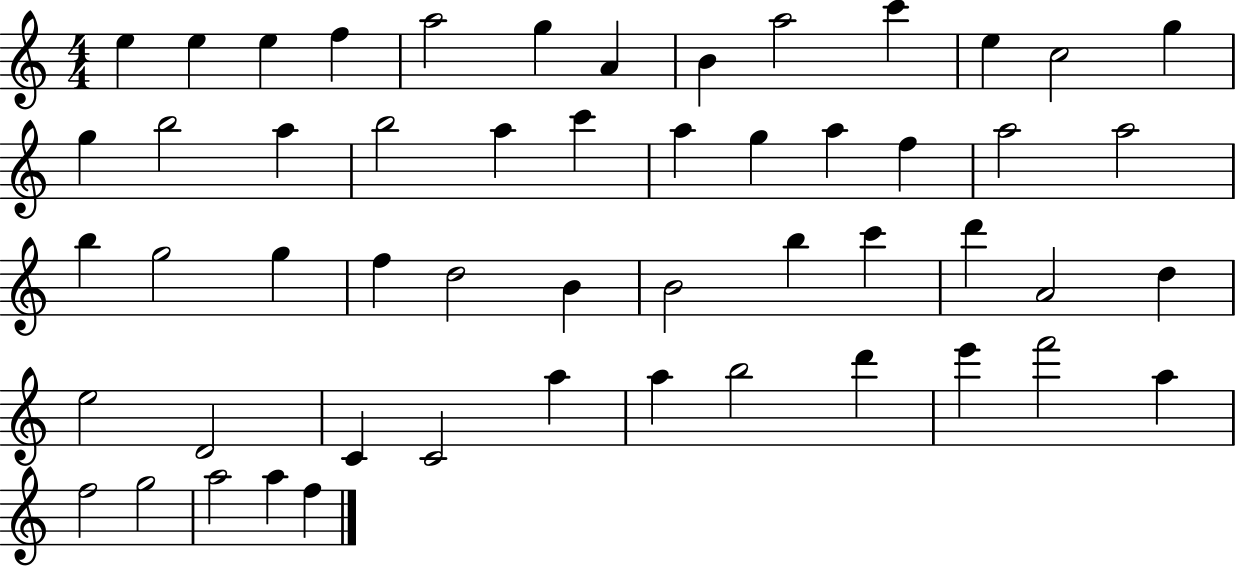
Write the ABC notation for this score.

X:1
T:
M:4/4
L:1/8
K:C
e2 e2 e2 f2 | a4 g2 A2 | B2 a4 c'2 | e2 c4 g2 |
g2 b4 a2 | b4 a2 c'2 | a2 g2 a2 f2 | a4 a4 |
b2 g4 g2 | f2 d4 B2 | B4 b2 c'2 | d'2 A4 d2 |
e4 D4 | C2 C4 a2 | a2 b4 d'2 | e'2 f'4 a2 |
f4 g4 | a4 a2 f2 |]